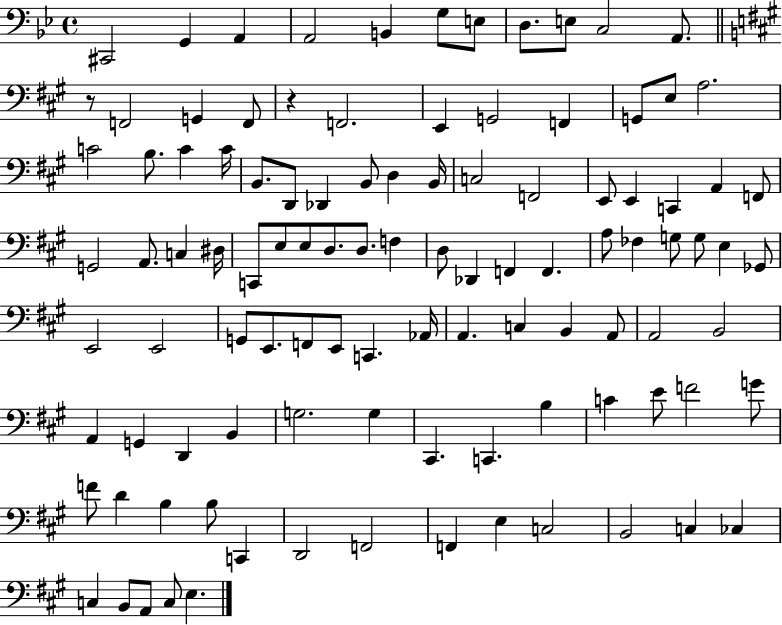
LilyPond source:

{
  \clef bass
  \time 4/4
  \defaultTimeSignature
  \key bes \major
  cis,2 g,4 a,4 | a,2 b,4 g8 e8 | d8. e8 c2 a,8. | \bar "||" \break \key a \major r8 f,2 g,4 f,8 | r4 f,2. | e,4 g,2 f,4 | g,8 e8 a2. | \break c'2 b8. c'4 c'16 | b,8. d,8 des,4 b,8 d4 b,16 | c2 f,2 | e,8 e,4 c,4 a,4 f,8 | \break g,2 a,8. c4 dis16 | c,8 e8 e8 d8. d8. f4 | d8 des,4 f,4 f,4. | a8 fes4 g8 g8 e4 ges,8 | \break e,2 e,2 | g,8 e,8. f,8 e,8 c,4. aes,16 | a,4. c4 b,4 a,8 | a,2 b,2 | \break a,4 g,4 d,4 b,4 | g2. g4 | cis,4. c,4. b4 | c'4 e'8 f'2 g'8 | \break f'8 d'4 b4 b8 c,4 | d,2 f,2 | f,4 e4 c2 | b,2 c4 ces4 | \break c4 b,8 a,8 c8 e4. | \bar "|."
}